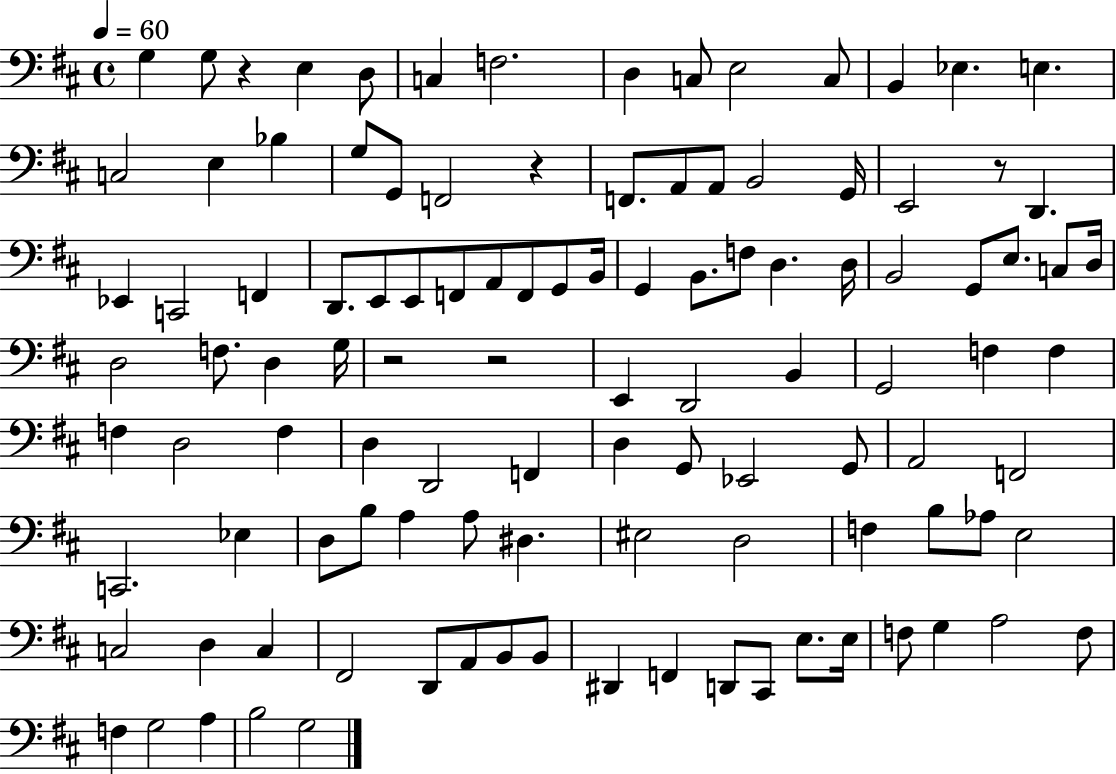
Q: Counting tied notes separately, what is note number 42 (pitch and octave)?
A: D3